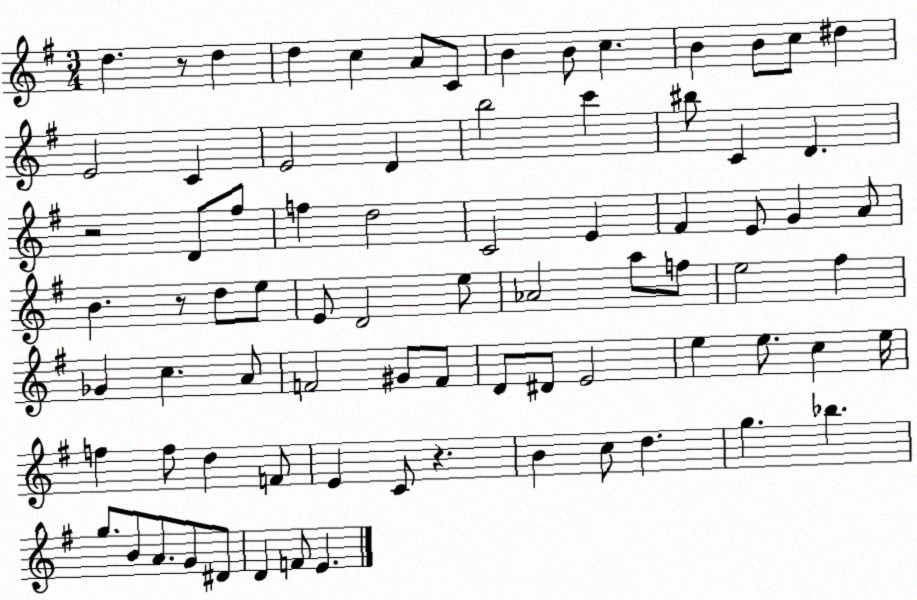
X:1
T:
M:3/4
L:1/8
K:G
d3 z d2 | d2 c2 A C | B2 B c3 | B2 B c ^d2 |
E4 C2 | E4 D2 | b4 c'2 | ^b C2 D3 |
z4 D f | =f2 d4 | C4 E2 | F2 E G2 A |
B3 z d e | E D4 e | _A4 =a =f | e4 f2 |
_G2 c3 A | =F4 ^G =F | D ^D E4 | e2 e3/2 c2 e/2 |
=f2 =f d2 =F | E2 C z3 | B2 c d3 | g3 _b3 |
g3/2 B A3/2 G ^D | D2 =F E3 |]